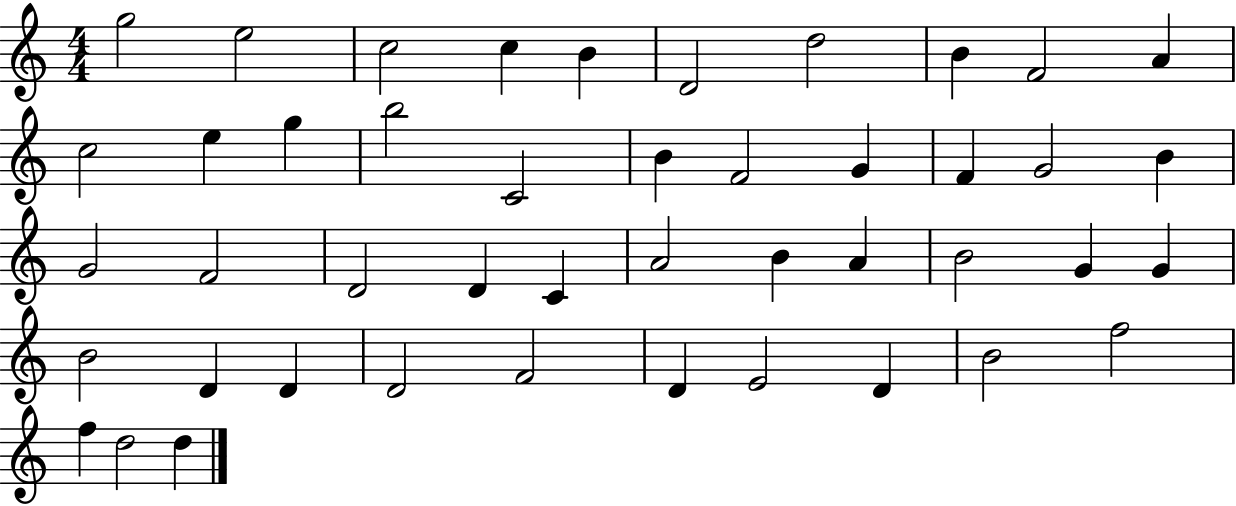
X:1
T:
M:4/4
L:1/8
K:C
g4 e4 | c4 c2 B2 | D4 d4 | B2 F4 A2 |
c4 e2 g2 | b4 C4 | B2 F4 G2 | F2 G4 B2 |
G4 F4 | D4 D2 C2 | A4 B2 A2 | B4 G2 G2 |
B4 D2 D2 | D4 F4 | D2 E4 D2 | B4 f4 |
f2 d4 d2 |]